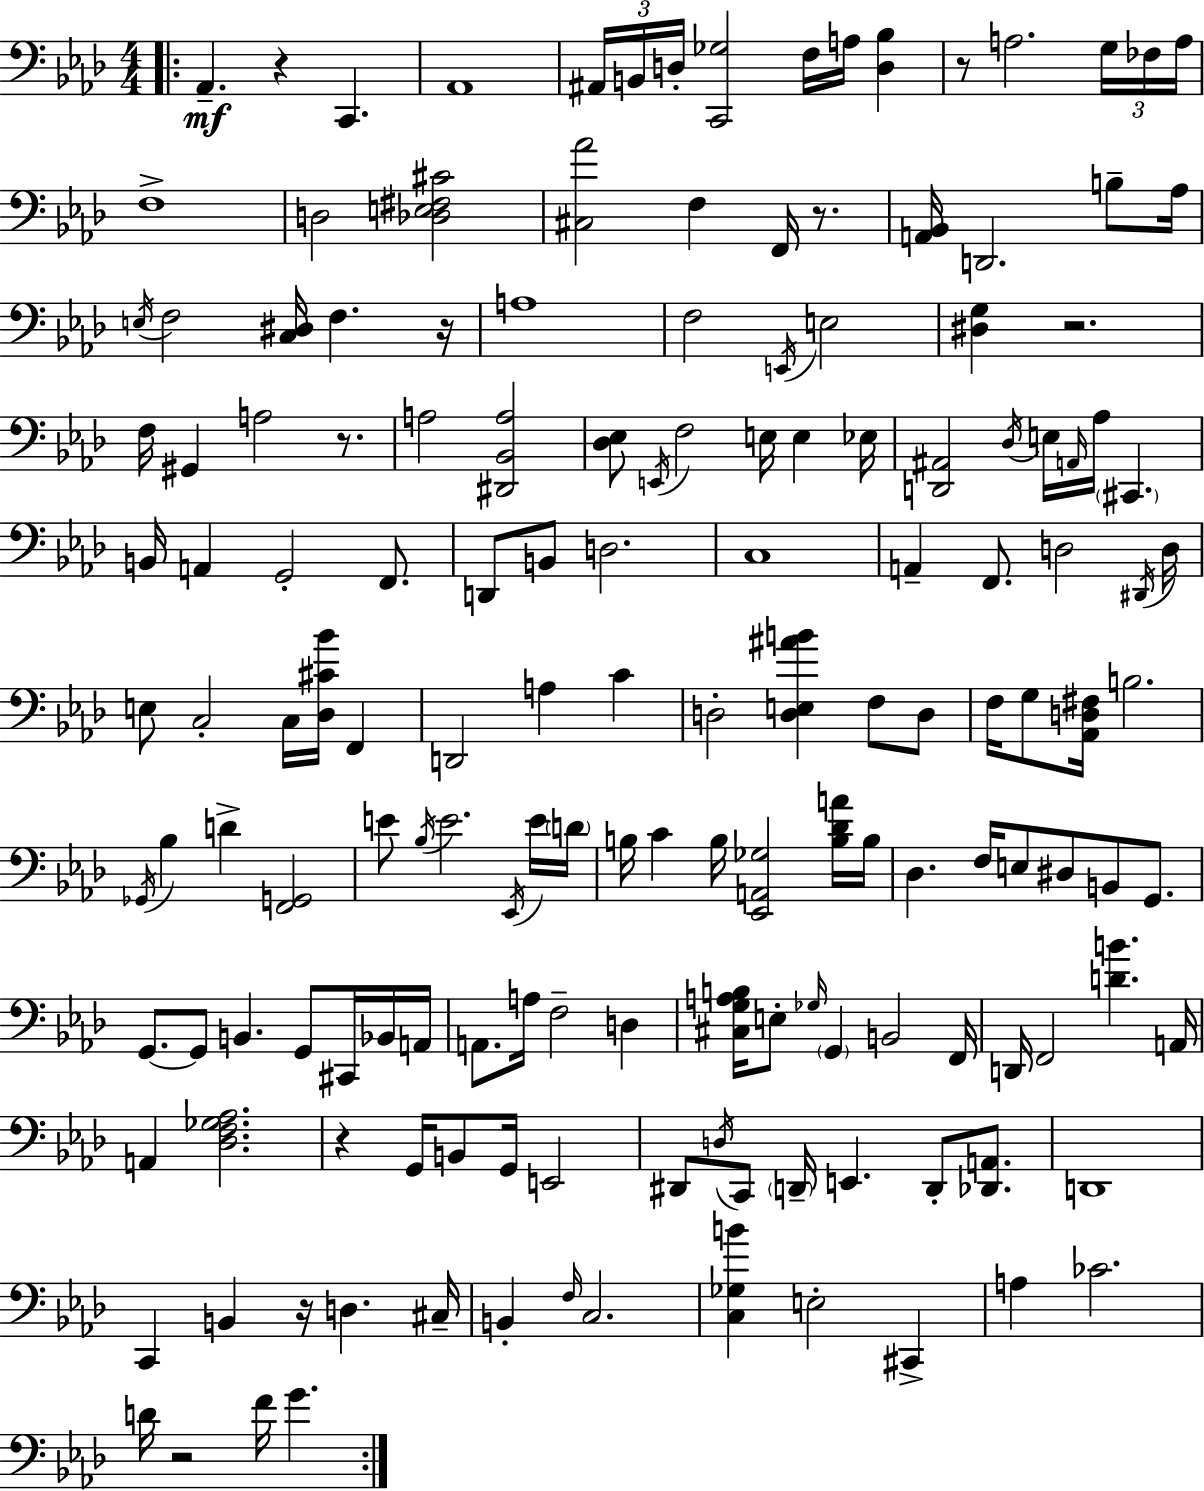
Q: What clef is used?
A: bass